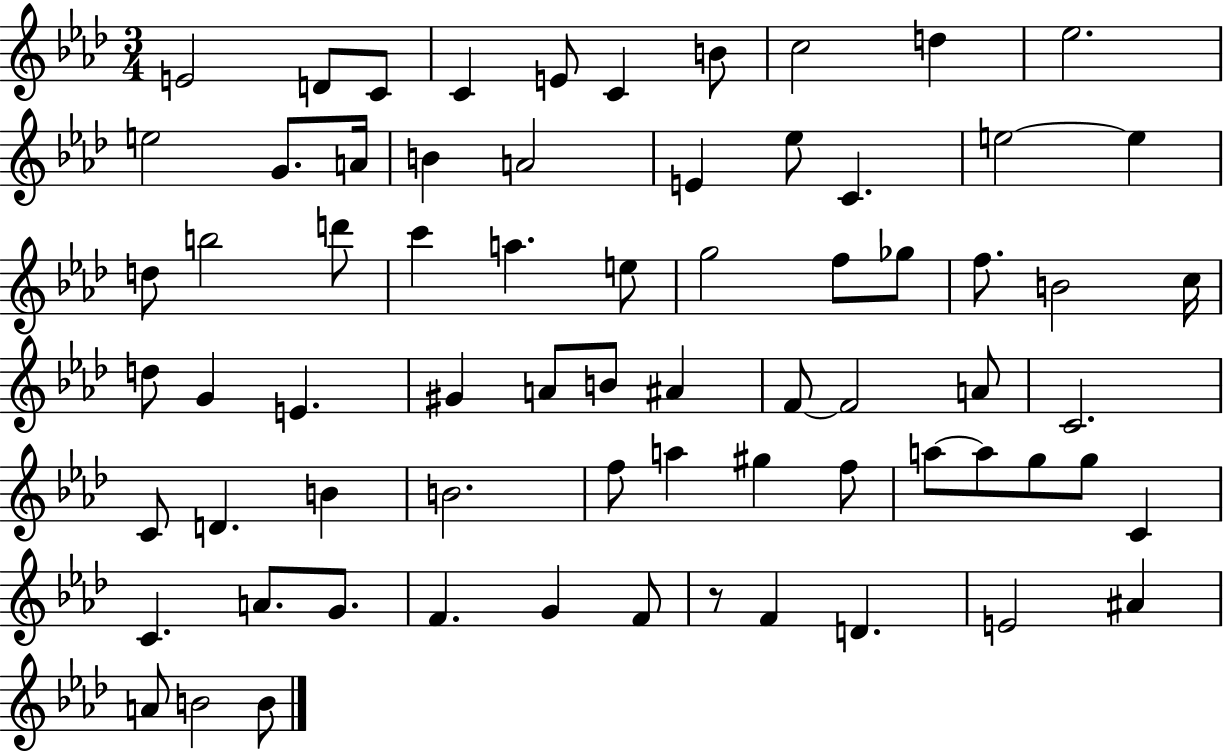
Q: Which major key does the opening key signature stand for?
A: Ab major